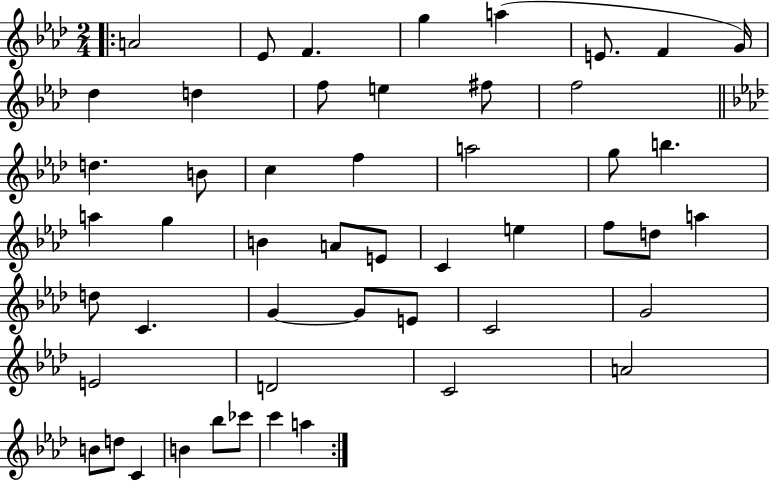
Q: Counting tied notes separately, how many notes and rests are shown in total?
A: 50